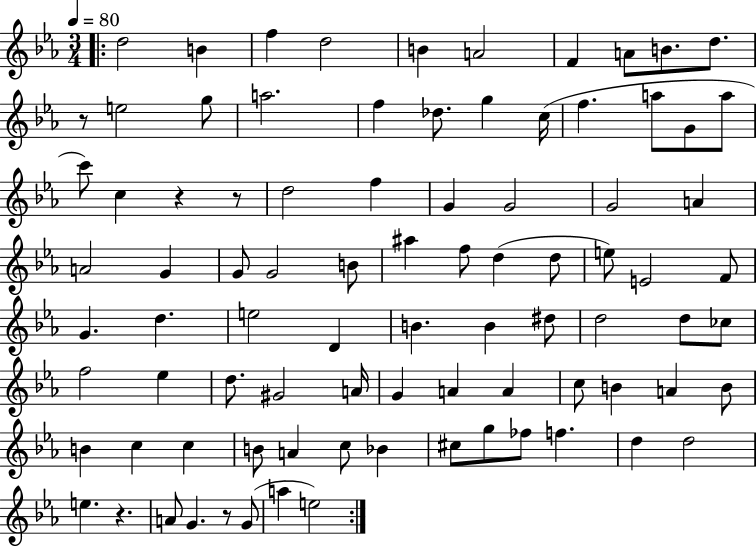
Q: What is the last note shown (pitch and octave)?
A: E5